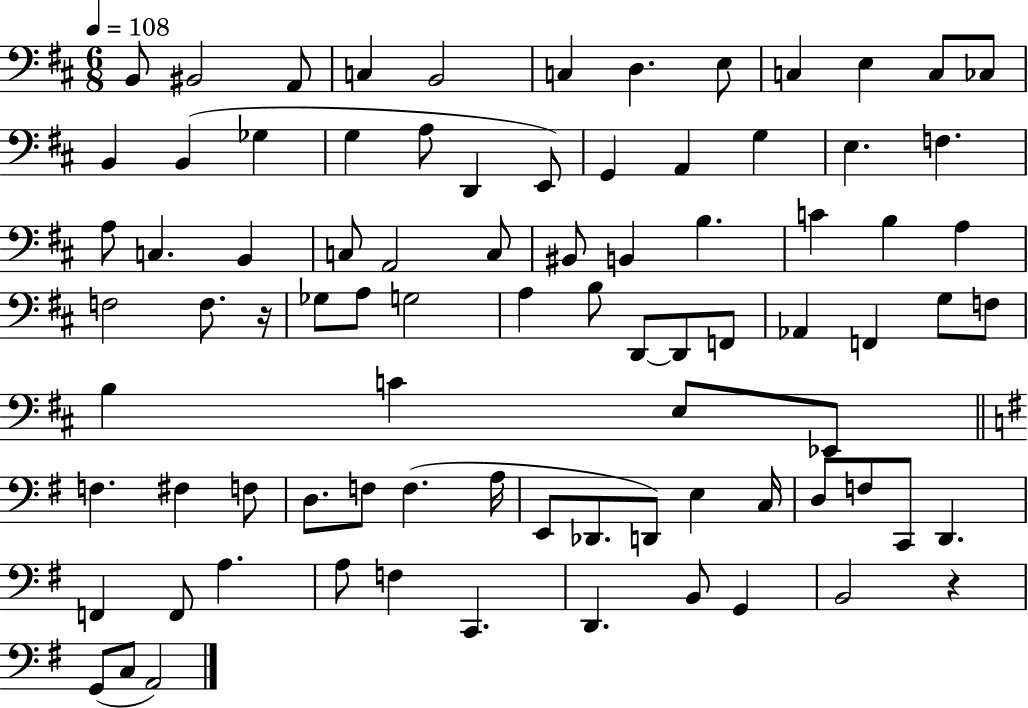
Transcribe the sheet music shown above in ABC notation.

X:1
T:
M:6/8
L:1/8
Q:1/4=108
K:D clef=bass
B,, ^B,,4 A,, | =C,2 B,,4 | =C,2 D,3 E, | =C,2 E,2 =C, _C, |
B,,2 (B,,2 _G,2 | G,2 A, D,,2 E,,) | G,,2 A,,2 G,2 | E,3 =F,3 |
A, =C,3 B,,2 | =C, A,,4 =C, | ^B,, =B,,2 =B,3 | =C2 B,2 A,2 |
=F,4 =F,3/2 z/2 | _G, A, =G,4 | A,2 B, D,,- D,, =F,, | _A,,2 =F,,2 G, =F, |
B,2 =C2 E, _E,, ||
K:G clef=bass
=F,3 ^F,2 =F, | D,3/2 =F, (=F,3 A,/2 | E,, _D,,3/2 =D,,) E,2 C,/2 | D, =F, C,, D,,3 |
=F,,2 =F,, A,3 | A, =F,2 C,,3 | D,,3 B,, G,,2 | B,,4 z2 |
(G,, C, A,,4) |]